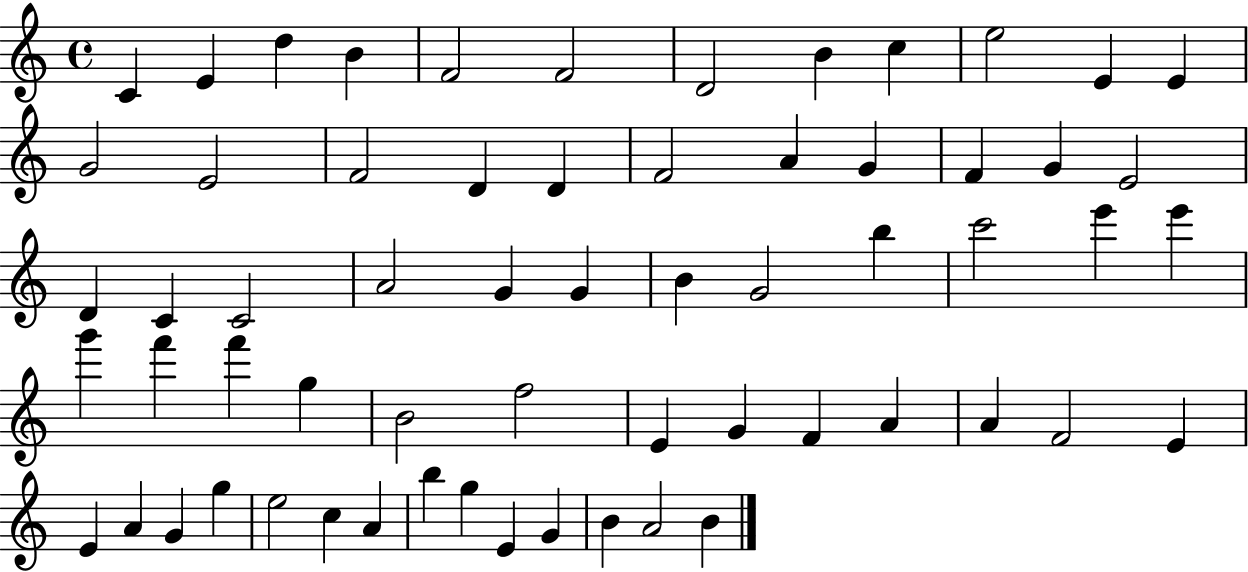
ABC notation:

X:1
T:
M:C
L:1/8
K:C
C2 E2 d2 B2 | F4 F4 | D4 B2 c2 | e4 E2 E2 |
G4 E4 | F4 D2 D2 | F4 A2 G2 | F2 G2 E4 |
D2 C2 C4 | A4 G2 G2 | B2 G4 b2 | c'4 e'2 e'2 |
g'2 f'2 f'2 g2 | B4 f4 | E2 G2 F2 A2 | A2 F4 E2 |
E2 A2 G2 g2 | e4 c2 A2 | b2 g2 E2 G2 | B2 A4 B2 |]